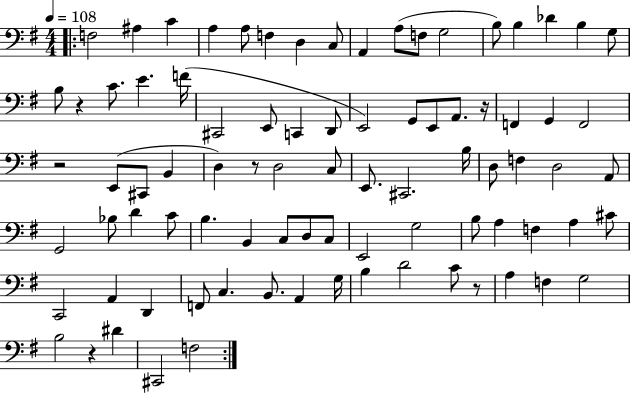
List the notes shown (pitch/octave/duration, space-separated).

F3/h A#3/q C4/q A3/q A3/e F3/q D3/q C3/e A2/q A3/e F3/e G3/h B3/e B3/q Db4/q B3/q G3/e B3/e R/q C4/e. E4/q. F4/s C#2/h E2/e C2/q D2/e E2/h G2/e E2/e A2/e. R/s F2/q G2/q F2/h R/h E2/e C#2/e B2/q D3/q R/e D3/h C3/e E2/e. C#2/h. B3/s D3/e F3/q D3/h A2/e G2/h Bb3/e D4/q C4/e B3/q. B2/q C3/e D3/e C3/e E2/h G3/h B3/e A3/q F3/q A3/q C#4/e C2/h A2/q D2/q F2/e C3/q. B2/e. A2/q G3/s B3/q D4/h C4/e R/e A3/q F3/q G3/h B3/h R/q D#4/q C#2/h F3/h